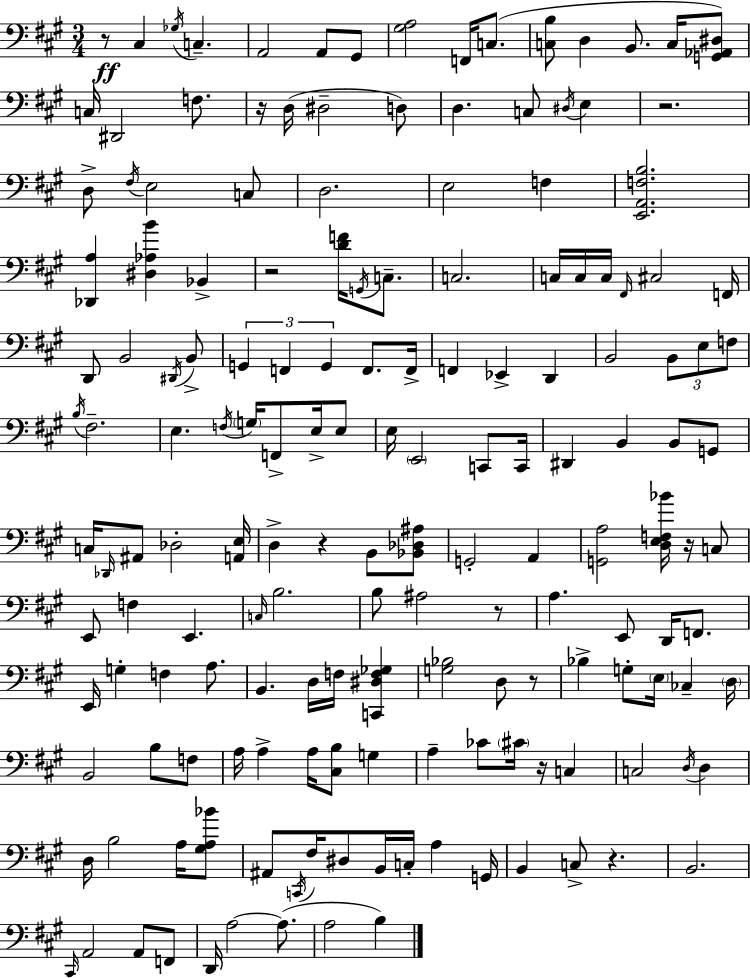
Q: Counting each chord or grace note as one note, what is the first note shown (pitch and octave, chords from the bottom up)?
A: C#3